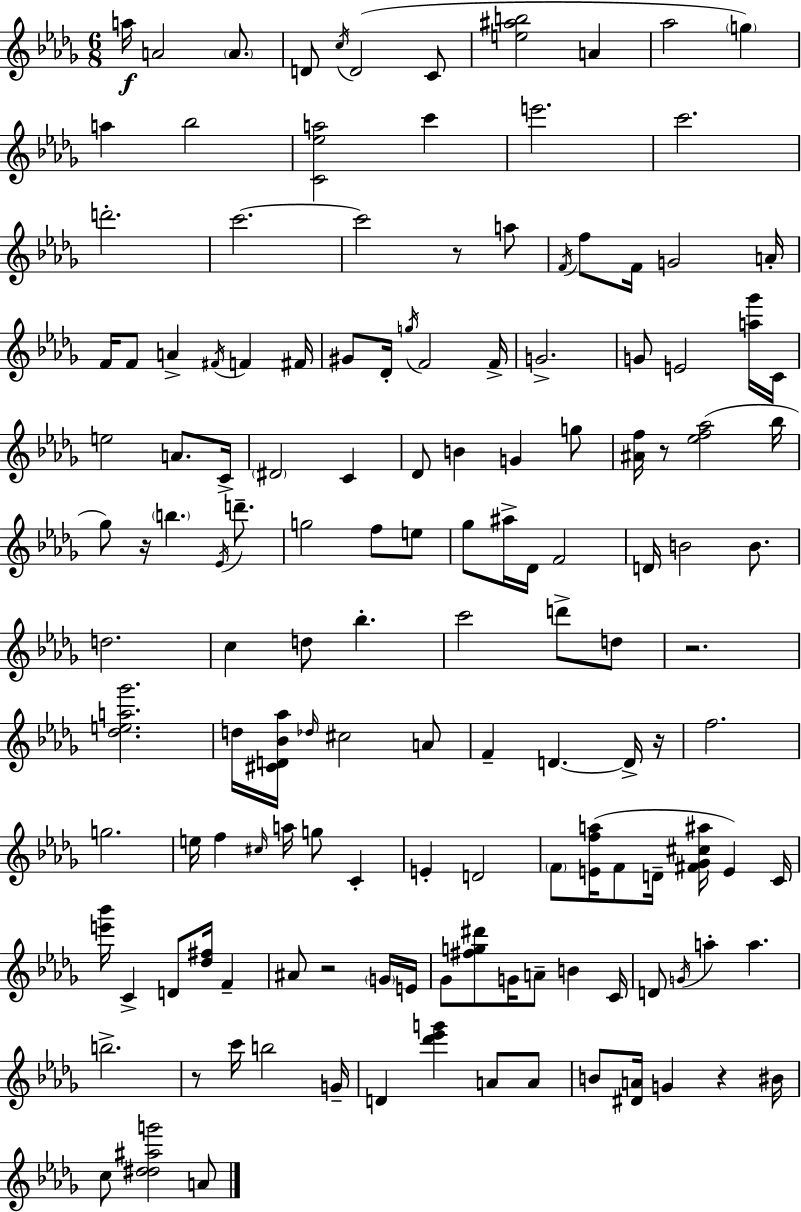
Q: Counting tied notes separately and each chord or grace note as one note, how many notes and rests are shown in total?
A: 142